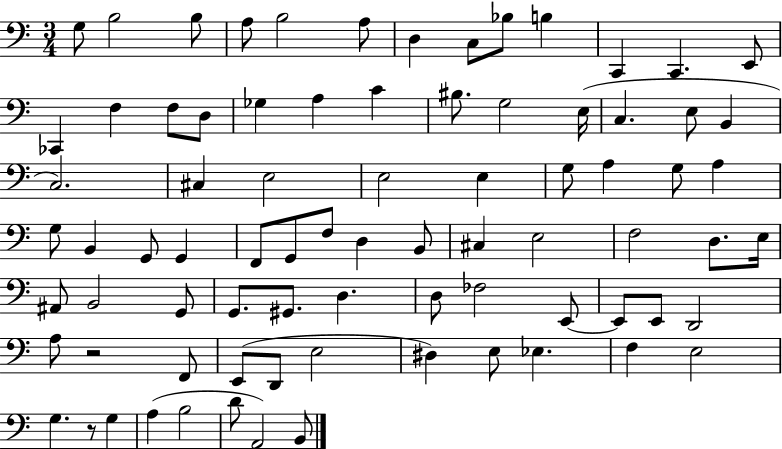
X:1
T:
M:3/4
L:1/8
K:C clef=bass
G, B,4 B, | A, B,4 A, | D,2 C, _B, =B,2 | C,,2 C,,3 E,, |
_C,,2 F,2 F, D, | _G,2 A,2 C2 | ^B,3/2 G,4 (E,/2 | C,3 E, B,,2 |
C,6) | ^C,2 E,4 | E,4 E,2 | G, A,2 G, A,2 |
G, B,,2 G,, G,,2 | F,, G,, F, D,2 B,, | ^C,2 E,4 | F,4 D,3/2 E,/2 |
^A,, B,,4 G,, | G,,3/2 ^G,,3/2 D,3 | D, _F,4 E,,- | E,, E,, D,,4 |
A, z4 F,, | (E,, D,, E,4 | ^D,2) E, _E,3 | F,2 E,4 |
G,3 z G,2 | (A,2 B,4 | D A,,4) B,, |]